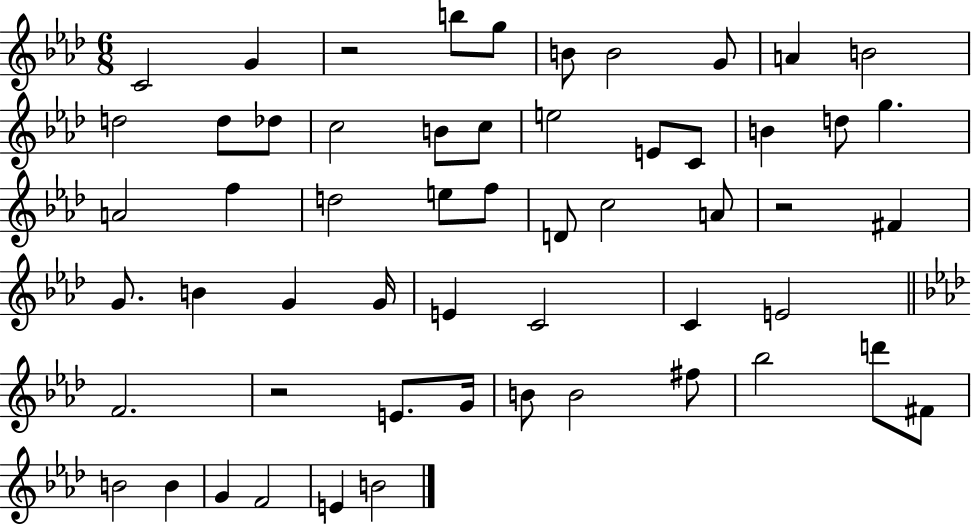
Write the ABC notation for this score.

X:1
T:
M:6/8
L:1/8
K:Ab
C4 G2 | z4 =b g | =B =B4 G | =A2 =B4 |
=d4 =d _d | c4 =B c | =e4 =E C | =B2 =d g3 |
=A4 f2 | =d4 =e f | =D c4 =A | z4 ^F2 |
G3/2 =B2 G2 G/2 | =E2 C4 | C2 =E4 ||
K:Fm
F6 | z4 =E3/2 G/2 | =B =B4 ^f | b4 =d' ^F |
=B4 =B2 | G2 F4 | =E2 =B4 |]